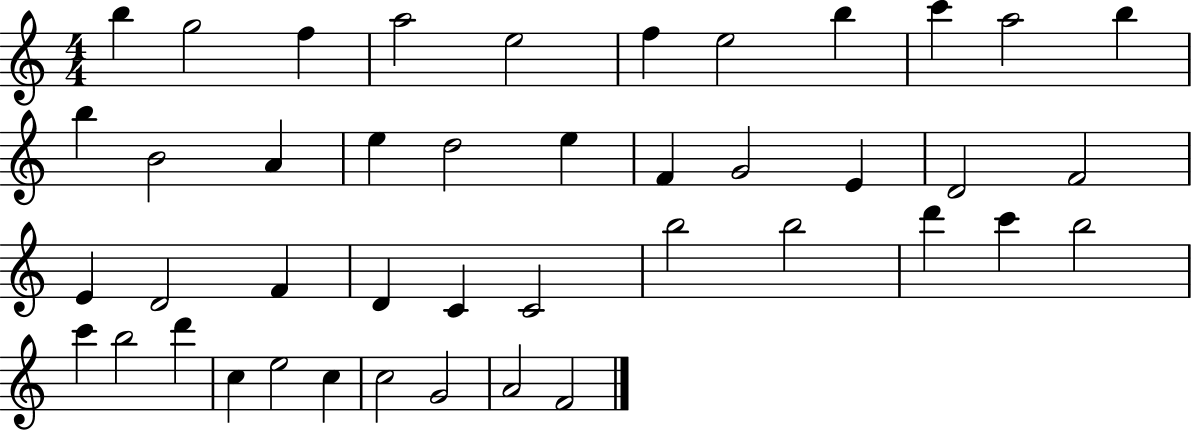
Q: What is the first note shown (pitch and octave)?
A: B5